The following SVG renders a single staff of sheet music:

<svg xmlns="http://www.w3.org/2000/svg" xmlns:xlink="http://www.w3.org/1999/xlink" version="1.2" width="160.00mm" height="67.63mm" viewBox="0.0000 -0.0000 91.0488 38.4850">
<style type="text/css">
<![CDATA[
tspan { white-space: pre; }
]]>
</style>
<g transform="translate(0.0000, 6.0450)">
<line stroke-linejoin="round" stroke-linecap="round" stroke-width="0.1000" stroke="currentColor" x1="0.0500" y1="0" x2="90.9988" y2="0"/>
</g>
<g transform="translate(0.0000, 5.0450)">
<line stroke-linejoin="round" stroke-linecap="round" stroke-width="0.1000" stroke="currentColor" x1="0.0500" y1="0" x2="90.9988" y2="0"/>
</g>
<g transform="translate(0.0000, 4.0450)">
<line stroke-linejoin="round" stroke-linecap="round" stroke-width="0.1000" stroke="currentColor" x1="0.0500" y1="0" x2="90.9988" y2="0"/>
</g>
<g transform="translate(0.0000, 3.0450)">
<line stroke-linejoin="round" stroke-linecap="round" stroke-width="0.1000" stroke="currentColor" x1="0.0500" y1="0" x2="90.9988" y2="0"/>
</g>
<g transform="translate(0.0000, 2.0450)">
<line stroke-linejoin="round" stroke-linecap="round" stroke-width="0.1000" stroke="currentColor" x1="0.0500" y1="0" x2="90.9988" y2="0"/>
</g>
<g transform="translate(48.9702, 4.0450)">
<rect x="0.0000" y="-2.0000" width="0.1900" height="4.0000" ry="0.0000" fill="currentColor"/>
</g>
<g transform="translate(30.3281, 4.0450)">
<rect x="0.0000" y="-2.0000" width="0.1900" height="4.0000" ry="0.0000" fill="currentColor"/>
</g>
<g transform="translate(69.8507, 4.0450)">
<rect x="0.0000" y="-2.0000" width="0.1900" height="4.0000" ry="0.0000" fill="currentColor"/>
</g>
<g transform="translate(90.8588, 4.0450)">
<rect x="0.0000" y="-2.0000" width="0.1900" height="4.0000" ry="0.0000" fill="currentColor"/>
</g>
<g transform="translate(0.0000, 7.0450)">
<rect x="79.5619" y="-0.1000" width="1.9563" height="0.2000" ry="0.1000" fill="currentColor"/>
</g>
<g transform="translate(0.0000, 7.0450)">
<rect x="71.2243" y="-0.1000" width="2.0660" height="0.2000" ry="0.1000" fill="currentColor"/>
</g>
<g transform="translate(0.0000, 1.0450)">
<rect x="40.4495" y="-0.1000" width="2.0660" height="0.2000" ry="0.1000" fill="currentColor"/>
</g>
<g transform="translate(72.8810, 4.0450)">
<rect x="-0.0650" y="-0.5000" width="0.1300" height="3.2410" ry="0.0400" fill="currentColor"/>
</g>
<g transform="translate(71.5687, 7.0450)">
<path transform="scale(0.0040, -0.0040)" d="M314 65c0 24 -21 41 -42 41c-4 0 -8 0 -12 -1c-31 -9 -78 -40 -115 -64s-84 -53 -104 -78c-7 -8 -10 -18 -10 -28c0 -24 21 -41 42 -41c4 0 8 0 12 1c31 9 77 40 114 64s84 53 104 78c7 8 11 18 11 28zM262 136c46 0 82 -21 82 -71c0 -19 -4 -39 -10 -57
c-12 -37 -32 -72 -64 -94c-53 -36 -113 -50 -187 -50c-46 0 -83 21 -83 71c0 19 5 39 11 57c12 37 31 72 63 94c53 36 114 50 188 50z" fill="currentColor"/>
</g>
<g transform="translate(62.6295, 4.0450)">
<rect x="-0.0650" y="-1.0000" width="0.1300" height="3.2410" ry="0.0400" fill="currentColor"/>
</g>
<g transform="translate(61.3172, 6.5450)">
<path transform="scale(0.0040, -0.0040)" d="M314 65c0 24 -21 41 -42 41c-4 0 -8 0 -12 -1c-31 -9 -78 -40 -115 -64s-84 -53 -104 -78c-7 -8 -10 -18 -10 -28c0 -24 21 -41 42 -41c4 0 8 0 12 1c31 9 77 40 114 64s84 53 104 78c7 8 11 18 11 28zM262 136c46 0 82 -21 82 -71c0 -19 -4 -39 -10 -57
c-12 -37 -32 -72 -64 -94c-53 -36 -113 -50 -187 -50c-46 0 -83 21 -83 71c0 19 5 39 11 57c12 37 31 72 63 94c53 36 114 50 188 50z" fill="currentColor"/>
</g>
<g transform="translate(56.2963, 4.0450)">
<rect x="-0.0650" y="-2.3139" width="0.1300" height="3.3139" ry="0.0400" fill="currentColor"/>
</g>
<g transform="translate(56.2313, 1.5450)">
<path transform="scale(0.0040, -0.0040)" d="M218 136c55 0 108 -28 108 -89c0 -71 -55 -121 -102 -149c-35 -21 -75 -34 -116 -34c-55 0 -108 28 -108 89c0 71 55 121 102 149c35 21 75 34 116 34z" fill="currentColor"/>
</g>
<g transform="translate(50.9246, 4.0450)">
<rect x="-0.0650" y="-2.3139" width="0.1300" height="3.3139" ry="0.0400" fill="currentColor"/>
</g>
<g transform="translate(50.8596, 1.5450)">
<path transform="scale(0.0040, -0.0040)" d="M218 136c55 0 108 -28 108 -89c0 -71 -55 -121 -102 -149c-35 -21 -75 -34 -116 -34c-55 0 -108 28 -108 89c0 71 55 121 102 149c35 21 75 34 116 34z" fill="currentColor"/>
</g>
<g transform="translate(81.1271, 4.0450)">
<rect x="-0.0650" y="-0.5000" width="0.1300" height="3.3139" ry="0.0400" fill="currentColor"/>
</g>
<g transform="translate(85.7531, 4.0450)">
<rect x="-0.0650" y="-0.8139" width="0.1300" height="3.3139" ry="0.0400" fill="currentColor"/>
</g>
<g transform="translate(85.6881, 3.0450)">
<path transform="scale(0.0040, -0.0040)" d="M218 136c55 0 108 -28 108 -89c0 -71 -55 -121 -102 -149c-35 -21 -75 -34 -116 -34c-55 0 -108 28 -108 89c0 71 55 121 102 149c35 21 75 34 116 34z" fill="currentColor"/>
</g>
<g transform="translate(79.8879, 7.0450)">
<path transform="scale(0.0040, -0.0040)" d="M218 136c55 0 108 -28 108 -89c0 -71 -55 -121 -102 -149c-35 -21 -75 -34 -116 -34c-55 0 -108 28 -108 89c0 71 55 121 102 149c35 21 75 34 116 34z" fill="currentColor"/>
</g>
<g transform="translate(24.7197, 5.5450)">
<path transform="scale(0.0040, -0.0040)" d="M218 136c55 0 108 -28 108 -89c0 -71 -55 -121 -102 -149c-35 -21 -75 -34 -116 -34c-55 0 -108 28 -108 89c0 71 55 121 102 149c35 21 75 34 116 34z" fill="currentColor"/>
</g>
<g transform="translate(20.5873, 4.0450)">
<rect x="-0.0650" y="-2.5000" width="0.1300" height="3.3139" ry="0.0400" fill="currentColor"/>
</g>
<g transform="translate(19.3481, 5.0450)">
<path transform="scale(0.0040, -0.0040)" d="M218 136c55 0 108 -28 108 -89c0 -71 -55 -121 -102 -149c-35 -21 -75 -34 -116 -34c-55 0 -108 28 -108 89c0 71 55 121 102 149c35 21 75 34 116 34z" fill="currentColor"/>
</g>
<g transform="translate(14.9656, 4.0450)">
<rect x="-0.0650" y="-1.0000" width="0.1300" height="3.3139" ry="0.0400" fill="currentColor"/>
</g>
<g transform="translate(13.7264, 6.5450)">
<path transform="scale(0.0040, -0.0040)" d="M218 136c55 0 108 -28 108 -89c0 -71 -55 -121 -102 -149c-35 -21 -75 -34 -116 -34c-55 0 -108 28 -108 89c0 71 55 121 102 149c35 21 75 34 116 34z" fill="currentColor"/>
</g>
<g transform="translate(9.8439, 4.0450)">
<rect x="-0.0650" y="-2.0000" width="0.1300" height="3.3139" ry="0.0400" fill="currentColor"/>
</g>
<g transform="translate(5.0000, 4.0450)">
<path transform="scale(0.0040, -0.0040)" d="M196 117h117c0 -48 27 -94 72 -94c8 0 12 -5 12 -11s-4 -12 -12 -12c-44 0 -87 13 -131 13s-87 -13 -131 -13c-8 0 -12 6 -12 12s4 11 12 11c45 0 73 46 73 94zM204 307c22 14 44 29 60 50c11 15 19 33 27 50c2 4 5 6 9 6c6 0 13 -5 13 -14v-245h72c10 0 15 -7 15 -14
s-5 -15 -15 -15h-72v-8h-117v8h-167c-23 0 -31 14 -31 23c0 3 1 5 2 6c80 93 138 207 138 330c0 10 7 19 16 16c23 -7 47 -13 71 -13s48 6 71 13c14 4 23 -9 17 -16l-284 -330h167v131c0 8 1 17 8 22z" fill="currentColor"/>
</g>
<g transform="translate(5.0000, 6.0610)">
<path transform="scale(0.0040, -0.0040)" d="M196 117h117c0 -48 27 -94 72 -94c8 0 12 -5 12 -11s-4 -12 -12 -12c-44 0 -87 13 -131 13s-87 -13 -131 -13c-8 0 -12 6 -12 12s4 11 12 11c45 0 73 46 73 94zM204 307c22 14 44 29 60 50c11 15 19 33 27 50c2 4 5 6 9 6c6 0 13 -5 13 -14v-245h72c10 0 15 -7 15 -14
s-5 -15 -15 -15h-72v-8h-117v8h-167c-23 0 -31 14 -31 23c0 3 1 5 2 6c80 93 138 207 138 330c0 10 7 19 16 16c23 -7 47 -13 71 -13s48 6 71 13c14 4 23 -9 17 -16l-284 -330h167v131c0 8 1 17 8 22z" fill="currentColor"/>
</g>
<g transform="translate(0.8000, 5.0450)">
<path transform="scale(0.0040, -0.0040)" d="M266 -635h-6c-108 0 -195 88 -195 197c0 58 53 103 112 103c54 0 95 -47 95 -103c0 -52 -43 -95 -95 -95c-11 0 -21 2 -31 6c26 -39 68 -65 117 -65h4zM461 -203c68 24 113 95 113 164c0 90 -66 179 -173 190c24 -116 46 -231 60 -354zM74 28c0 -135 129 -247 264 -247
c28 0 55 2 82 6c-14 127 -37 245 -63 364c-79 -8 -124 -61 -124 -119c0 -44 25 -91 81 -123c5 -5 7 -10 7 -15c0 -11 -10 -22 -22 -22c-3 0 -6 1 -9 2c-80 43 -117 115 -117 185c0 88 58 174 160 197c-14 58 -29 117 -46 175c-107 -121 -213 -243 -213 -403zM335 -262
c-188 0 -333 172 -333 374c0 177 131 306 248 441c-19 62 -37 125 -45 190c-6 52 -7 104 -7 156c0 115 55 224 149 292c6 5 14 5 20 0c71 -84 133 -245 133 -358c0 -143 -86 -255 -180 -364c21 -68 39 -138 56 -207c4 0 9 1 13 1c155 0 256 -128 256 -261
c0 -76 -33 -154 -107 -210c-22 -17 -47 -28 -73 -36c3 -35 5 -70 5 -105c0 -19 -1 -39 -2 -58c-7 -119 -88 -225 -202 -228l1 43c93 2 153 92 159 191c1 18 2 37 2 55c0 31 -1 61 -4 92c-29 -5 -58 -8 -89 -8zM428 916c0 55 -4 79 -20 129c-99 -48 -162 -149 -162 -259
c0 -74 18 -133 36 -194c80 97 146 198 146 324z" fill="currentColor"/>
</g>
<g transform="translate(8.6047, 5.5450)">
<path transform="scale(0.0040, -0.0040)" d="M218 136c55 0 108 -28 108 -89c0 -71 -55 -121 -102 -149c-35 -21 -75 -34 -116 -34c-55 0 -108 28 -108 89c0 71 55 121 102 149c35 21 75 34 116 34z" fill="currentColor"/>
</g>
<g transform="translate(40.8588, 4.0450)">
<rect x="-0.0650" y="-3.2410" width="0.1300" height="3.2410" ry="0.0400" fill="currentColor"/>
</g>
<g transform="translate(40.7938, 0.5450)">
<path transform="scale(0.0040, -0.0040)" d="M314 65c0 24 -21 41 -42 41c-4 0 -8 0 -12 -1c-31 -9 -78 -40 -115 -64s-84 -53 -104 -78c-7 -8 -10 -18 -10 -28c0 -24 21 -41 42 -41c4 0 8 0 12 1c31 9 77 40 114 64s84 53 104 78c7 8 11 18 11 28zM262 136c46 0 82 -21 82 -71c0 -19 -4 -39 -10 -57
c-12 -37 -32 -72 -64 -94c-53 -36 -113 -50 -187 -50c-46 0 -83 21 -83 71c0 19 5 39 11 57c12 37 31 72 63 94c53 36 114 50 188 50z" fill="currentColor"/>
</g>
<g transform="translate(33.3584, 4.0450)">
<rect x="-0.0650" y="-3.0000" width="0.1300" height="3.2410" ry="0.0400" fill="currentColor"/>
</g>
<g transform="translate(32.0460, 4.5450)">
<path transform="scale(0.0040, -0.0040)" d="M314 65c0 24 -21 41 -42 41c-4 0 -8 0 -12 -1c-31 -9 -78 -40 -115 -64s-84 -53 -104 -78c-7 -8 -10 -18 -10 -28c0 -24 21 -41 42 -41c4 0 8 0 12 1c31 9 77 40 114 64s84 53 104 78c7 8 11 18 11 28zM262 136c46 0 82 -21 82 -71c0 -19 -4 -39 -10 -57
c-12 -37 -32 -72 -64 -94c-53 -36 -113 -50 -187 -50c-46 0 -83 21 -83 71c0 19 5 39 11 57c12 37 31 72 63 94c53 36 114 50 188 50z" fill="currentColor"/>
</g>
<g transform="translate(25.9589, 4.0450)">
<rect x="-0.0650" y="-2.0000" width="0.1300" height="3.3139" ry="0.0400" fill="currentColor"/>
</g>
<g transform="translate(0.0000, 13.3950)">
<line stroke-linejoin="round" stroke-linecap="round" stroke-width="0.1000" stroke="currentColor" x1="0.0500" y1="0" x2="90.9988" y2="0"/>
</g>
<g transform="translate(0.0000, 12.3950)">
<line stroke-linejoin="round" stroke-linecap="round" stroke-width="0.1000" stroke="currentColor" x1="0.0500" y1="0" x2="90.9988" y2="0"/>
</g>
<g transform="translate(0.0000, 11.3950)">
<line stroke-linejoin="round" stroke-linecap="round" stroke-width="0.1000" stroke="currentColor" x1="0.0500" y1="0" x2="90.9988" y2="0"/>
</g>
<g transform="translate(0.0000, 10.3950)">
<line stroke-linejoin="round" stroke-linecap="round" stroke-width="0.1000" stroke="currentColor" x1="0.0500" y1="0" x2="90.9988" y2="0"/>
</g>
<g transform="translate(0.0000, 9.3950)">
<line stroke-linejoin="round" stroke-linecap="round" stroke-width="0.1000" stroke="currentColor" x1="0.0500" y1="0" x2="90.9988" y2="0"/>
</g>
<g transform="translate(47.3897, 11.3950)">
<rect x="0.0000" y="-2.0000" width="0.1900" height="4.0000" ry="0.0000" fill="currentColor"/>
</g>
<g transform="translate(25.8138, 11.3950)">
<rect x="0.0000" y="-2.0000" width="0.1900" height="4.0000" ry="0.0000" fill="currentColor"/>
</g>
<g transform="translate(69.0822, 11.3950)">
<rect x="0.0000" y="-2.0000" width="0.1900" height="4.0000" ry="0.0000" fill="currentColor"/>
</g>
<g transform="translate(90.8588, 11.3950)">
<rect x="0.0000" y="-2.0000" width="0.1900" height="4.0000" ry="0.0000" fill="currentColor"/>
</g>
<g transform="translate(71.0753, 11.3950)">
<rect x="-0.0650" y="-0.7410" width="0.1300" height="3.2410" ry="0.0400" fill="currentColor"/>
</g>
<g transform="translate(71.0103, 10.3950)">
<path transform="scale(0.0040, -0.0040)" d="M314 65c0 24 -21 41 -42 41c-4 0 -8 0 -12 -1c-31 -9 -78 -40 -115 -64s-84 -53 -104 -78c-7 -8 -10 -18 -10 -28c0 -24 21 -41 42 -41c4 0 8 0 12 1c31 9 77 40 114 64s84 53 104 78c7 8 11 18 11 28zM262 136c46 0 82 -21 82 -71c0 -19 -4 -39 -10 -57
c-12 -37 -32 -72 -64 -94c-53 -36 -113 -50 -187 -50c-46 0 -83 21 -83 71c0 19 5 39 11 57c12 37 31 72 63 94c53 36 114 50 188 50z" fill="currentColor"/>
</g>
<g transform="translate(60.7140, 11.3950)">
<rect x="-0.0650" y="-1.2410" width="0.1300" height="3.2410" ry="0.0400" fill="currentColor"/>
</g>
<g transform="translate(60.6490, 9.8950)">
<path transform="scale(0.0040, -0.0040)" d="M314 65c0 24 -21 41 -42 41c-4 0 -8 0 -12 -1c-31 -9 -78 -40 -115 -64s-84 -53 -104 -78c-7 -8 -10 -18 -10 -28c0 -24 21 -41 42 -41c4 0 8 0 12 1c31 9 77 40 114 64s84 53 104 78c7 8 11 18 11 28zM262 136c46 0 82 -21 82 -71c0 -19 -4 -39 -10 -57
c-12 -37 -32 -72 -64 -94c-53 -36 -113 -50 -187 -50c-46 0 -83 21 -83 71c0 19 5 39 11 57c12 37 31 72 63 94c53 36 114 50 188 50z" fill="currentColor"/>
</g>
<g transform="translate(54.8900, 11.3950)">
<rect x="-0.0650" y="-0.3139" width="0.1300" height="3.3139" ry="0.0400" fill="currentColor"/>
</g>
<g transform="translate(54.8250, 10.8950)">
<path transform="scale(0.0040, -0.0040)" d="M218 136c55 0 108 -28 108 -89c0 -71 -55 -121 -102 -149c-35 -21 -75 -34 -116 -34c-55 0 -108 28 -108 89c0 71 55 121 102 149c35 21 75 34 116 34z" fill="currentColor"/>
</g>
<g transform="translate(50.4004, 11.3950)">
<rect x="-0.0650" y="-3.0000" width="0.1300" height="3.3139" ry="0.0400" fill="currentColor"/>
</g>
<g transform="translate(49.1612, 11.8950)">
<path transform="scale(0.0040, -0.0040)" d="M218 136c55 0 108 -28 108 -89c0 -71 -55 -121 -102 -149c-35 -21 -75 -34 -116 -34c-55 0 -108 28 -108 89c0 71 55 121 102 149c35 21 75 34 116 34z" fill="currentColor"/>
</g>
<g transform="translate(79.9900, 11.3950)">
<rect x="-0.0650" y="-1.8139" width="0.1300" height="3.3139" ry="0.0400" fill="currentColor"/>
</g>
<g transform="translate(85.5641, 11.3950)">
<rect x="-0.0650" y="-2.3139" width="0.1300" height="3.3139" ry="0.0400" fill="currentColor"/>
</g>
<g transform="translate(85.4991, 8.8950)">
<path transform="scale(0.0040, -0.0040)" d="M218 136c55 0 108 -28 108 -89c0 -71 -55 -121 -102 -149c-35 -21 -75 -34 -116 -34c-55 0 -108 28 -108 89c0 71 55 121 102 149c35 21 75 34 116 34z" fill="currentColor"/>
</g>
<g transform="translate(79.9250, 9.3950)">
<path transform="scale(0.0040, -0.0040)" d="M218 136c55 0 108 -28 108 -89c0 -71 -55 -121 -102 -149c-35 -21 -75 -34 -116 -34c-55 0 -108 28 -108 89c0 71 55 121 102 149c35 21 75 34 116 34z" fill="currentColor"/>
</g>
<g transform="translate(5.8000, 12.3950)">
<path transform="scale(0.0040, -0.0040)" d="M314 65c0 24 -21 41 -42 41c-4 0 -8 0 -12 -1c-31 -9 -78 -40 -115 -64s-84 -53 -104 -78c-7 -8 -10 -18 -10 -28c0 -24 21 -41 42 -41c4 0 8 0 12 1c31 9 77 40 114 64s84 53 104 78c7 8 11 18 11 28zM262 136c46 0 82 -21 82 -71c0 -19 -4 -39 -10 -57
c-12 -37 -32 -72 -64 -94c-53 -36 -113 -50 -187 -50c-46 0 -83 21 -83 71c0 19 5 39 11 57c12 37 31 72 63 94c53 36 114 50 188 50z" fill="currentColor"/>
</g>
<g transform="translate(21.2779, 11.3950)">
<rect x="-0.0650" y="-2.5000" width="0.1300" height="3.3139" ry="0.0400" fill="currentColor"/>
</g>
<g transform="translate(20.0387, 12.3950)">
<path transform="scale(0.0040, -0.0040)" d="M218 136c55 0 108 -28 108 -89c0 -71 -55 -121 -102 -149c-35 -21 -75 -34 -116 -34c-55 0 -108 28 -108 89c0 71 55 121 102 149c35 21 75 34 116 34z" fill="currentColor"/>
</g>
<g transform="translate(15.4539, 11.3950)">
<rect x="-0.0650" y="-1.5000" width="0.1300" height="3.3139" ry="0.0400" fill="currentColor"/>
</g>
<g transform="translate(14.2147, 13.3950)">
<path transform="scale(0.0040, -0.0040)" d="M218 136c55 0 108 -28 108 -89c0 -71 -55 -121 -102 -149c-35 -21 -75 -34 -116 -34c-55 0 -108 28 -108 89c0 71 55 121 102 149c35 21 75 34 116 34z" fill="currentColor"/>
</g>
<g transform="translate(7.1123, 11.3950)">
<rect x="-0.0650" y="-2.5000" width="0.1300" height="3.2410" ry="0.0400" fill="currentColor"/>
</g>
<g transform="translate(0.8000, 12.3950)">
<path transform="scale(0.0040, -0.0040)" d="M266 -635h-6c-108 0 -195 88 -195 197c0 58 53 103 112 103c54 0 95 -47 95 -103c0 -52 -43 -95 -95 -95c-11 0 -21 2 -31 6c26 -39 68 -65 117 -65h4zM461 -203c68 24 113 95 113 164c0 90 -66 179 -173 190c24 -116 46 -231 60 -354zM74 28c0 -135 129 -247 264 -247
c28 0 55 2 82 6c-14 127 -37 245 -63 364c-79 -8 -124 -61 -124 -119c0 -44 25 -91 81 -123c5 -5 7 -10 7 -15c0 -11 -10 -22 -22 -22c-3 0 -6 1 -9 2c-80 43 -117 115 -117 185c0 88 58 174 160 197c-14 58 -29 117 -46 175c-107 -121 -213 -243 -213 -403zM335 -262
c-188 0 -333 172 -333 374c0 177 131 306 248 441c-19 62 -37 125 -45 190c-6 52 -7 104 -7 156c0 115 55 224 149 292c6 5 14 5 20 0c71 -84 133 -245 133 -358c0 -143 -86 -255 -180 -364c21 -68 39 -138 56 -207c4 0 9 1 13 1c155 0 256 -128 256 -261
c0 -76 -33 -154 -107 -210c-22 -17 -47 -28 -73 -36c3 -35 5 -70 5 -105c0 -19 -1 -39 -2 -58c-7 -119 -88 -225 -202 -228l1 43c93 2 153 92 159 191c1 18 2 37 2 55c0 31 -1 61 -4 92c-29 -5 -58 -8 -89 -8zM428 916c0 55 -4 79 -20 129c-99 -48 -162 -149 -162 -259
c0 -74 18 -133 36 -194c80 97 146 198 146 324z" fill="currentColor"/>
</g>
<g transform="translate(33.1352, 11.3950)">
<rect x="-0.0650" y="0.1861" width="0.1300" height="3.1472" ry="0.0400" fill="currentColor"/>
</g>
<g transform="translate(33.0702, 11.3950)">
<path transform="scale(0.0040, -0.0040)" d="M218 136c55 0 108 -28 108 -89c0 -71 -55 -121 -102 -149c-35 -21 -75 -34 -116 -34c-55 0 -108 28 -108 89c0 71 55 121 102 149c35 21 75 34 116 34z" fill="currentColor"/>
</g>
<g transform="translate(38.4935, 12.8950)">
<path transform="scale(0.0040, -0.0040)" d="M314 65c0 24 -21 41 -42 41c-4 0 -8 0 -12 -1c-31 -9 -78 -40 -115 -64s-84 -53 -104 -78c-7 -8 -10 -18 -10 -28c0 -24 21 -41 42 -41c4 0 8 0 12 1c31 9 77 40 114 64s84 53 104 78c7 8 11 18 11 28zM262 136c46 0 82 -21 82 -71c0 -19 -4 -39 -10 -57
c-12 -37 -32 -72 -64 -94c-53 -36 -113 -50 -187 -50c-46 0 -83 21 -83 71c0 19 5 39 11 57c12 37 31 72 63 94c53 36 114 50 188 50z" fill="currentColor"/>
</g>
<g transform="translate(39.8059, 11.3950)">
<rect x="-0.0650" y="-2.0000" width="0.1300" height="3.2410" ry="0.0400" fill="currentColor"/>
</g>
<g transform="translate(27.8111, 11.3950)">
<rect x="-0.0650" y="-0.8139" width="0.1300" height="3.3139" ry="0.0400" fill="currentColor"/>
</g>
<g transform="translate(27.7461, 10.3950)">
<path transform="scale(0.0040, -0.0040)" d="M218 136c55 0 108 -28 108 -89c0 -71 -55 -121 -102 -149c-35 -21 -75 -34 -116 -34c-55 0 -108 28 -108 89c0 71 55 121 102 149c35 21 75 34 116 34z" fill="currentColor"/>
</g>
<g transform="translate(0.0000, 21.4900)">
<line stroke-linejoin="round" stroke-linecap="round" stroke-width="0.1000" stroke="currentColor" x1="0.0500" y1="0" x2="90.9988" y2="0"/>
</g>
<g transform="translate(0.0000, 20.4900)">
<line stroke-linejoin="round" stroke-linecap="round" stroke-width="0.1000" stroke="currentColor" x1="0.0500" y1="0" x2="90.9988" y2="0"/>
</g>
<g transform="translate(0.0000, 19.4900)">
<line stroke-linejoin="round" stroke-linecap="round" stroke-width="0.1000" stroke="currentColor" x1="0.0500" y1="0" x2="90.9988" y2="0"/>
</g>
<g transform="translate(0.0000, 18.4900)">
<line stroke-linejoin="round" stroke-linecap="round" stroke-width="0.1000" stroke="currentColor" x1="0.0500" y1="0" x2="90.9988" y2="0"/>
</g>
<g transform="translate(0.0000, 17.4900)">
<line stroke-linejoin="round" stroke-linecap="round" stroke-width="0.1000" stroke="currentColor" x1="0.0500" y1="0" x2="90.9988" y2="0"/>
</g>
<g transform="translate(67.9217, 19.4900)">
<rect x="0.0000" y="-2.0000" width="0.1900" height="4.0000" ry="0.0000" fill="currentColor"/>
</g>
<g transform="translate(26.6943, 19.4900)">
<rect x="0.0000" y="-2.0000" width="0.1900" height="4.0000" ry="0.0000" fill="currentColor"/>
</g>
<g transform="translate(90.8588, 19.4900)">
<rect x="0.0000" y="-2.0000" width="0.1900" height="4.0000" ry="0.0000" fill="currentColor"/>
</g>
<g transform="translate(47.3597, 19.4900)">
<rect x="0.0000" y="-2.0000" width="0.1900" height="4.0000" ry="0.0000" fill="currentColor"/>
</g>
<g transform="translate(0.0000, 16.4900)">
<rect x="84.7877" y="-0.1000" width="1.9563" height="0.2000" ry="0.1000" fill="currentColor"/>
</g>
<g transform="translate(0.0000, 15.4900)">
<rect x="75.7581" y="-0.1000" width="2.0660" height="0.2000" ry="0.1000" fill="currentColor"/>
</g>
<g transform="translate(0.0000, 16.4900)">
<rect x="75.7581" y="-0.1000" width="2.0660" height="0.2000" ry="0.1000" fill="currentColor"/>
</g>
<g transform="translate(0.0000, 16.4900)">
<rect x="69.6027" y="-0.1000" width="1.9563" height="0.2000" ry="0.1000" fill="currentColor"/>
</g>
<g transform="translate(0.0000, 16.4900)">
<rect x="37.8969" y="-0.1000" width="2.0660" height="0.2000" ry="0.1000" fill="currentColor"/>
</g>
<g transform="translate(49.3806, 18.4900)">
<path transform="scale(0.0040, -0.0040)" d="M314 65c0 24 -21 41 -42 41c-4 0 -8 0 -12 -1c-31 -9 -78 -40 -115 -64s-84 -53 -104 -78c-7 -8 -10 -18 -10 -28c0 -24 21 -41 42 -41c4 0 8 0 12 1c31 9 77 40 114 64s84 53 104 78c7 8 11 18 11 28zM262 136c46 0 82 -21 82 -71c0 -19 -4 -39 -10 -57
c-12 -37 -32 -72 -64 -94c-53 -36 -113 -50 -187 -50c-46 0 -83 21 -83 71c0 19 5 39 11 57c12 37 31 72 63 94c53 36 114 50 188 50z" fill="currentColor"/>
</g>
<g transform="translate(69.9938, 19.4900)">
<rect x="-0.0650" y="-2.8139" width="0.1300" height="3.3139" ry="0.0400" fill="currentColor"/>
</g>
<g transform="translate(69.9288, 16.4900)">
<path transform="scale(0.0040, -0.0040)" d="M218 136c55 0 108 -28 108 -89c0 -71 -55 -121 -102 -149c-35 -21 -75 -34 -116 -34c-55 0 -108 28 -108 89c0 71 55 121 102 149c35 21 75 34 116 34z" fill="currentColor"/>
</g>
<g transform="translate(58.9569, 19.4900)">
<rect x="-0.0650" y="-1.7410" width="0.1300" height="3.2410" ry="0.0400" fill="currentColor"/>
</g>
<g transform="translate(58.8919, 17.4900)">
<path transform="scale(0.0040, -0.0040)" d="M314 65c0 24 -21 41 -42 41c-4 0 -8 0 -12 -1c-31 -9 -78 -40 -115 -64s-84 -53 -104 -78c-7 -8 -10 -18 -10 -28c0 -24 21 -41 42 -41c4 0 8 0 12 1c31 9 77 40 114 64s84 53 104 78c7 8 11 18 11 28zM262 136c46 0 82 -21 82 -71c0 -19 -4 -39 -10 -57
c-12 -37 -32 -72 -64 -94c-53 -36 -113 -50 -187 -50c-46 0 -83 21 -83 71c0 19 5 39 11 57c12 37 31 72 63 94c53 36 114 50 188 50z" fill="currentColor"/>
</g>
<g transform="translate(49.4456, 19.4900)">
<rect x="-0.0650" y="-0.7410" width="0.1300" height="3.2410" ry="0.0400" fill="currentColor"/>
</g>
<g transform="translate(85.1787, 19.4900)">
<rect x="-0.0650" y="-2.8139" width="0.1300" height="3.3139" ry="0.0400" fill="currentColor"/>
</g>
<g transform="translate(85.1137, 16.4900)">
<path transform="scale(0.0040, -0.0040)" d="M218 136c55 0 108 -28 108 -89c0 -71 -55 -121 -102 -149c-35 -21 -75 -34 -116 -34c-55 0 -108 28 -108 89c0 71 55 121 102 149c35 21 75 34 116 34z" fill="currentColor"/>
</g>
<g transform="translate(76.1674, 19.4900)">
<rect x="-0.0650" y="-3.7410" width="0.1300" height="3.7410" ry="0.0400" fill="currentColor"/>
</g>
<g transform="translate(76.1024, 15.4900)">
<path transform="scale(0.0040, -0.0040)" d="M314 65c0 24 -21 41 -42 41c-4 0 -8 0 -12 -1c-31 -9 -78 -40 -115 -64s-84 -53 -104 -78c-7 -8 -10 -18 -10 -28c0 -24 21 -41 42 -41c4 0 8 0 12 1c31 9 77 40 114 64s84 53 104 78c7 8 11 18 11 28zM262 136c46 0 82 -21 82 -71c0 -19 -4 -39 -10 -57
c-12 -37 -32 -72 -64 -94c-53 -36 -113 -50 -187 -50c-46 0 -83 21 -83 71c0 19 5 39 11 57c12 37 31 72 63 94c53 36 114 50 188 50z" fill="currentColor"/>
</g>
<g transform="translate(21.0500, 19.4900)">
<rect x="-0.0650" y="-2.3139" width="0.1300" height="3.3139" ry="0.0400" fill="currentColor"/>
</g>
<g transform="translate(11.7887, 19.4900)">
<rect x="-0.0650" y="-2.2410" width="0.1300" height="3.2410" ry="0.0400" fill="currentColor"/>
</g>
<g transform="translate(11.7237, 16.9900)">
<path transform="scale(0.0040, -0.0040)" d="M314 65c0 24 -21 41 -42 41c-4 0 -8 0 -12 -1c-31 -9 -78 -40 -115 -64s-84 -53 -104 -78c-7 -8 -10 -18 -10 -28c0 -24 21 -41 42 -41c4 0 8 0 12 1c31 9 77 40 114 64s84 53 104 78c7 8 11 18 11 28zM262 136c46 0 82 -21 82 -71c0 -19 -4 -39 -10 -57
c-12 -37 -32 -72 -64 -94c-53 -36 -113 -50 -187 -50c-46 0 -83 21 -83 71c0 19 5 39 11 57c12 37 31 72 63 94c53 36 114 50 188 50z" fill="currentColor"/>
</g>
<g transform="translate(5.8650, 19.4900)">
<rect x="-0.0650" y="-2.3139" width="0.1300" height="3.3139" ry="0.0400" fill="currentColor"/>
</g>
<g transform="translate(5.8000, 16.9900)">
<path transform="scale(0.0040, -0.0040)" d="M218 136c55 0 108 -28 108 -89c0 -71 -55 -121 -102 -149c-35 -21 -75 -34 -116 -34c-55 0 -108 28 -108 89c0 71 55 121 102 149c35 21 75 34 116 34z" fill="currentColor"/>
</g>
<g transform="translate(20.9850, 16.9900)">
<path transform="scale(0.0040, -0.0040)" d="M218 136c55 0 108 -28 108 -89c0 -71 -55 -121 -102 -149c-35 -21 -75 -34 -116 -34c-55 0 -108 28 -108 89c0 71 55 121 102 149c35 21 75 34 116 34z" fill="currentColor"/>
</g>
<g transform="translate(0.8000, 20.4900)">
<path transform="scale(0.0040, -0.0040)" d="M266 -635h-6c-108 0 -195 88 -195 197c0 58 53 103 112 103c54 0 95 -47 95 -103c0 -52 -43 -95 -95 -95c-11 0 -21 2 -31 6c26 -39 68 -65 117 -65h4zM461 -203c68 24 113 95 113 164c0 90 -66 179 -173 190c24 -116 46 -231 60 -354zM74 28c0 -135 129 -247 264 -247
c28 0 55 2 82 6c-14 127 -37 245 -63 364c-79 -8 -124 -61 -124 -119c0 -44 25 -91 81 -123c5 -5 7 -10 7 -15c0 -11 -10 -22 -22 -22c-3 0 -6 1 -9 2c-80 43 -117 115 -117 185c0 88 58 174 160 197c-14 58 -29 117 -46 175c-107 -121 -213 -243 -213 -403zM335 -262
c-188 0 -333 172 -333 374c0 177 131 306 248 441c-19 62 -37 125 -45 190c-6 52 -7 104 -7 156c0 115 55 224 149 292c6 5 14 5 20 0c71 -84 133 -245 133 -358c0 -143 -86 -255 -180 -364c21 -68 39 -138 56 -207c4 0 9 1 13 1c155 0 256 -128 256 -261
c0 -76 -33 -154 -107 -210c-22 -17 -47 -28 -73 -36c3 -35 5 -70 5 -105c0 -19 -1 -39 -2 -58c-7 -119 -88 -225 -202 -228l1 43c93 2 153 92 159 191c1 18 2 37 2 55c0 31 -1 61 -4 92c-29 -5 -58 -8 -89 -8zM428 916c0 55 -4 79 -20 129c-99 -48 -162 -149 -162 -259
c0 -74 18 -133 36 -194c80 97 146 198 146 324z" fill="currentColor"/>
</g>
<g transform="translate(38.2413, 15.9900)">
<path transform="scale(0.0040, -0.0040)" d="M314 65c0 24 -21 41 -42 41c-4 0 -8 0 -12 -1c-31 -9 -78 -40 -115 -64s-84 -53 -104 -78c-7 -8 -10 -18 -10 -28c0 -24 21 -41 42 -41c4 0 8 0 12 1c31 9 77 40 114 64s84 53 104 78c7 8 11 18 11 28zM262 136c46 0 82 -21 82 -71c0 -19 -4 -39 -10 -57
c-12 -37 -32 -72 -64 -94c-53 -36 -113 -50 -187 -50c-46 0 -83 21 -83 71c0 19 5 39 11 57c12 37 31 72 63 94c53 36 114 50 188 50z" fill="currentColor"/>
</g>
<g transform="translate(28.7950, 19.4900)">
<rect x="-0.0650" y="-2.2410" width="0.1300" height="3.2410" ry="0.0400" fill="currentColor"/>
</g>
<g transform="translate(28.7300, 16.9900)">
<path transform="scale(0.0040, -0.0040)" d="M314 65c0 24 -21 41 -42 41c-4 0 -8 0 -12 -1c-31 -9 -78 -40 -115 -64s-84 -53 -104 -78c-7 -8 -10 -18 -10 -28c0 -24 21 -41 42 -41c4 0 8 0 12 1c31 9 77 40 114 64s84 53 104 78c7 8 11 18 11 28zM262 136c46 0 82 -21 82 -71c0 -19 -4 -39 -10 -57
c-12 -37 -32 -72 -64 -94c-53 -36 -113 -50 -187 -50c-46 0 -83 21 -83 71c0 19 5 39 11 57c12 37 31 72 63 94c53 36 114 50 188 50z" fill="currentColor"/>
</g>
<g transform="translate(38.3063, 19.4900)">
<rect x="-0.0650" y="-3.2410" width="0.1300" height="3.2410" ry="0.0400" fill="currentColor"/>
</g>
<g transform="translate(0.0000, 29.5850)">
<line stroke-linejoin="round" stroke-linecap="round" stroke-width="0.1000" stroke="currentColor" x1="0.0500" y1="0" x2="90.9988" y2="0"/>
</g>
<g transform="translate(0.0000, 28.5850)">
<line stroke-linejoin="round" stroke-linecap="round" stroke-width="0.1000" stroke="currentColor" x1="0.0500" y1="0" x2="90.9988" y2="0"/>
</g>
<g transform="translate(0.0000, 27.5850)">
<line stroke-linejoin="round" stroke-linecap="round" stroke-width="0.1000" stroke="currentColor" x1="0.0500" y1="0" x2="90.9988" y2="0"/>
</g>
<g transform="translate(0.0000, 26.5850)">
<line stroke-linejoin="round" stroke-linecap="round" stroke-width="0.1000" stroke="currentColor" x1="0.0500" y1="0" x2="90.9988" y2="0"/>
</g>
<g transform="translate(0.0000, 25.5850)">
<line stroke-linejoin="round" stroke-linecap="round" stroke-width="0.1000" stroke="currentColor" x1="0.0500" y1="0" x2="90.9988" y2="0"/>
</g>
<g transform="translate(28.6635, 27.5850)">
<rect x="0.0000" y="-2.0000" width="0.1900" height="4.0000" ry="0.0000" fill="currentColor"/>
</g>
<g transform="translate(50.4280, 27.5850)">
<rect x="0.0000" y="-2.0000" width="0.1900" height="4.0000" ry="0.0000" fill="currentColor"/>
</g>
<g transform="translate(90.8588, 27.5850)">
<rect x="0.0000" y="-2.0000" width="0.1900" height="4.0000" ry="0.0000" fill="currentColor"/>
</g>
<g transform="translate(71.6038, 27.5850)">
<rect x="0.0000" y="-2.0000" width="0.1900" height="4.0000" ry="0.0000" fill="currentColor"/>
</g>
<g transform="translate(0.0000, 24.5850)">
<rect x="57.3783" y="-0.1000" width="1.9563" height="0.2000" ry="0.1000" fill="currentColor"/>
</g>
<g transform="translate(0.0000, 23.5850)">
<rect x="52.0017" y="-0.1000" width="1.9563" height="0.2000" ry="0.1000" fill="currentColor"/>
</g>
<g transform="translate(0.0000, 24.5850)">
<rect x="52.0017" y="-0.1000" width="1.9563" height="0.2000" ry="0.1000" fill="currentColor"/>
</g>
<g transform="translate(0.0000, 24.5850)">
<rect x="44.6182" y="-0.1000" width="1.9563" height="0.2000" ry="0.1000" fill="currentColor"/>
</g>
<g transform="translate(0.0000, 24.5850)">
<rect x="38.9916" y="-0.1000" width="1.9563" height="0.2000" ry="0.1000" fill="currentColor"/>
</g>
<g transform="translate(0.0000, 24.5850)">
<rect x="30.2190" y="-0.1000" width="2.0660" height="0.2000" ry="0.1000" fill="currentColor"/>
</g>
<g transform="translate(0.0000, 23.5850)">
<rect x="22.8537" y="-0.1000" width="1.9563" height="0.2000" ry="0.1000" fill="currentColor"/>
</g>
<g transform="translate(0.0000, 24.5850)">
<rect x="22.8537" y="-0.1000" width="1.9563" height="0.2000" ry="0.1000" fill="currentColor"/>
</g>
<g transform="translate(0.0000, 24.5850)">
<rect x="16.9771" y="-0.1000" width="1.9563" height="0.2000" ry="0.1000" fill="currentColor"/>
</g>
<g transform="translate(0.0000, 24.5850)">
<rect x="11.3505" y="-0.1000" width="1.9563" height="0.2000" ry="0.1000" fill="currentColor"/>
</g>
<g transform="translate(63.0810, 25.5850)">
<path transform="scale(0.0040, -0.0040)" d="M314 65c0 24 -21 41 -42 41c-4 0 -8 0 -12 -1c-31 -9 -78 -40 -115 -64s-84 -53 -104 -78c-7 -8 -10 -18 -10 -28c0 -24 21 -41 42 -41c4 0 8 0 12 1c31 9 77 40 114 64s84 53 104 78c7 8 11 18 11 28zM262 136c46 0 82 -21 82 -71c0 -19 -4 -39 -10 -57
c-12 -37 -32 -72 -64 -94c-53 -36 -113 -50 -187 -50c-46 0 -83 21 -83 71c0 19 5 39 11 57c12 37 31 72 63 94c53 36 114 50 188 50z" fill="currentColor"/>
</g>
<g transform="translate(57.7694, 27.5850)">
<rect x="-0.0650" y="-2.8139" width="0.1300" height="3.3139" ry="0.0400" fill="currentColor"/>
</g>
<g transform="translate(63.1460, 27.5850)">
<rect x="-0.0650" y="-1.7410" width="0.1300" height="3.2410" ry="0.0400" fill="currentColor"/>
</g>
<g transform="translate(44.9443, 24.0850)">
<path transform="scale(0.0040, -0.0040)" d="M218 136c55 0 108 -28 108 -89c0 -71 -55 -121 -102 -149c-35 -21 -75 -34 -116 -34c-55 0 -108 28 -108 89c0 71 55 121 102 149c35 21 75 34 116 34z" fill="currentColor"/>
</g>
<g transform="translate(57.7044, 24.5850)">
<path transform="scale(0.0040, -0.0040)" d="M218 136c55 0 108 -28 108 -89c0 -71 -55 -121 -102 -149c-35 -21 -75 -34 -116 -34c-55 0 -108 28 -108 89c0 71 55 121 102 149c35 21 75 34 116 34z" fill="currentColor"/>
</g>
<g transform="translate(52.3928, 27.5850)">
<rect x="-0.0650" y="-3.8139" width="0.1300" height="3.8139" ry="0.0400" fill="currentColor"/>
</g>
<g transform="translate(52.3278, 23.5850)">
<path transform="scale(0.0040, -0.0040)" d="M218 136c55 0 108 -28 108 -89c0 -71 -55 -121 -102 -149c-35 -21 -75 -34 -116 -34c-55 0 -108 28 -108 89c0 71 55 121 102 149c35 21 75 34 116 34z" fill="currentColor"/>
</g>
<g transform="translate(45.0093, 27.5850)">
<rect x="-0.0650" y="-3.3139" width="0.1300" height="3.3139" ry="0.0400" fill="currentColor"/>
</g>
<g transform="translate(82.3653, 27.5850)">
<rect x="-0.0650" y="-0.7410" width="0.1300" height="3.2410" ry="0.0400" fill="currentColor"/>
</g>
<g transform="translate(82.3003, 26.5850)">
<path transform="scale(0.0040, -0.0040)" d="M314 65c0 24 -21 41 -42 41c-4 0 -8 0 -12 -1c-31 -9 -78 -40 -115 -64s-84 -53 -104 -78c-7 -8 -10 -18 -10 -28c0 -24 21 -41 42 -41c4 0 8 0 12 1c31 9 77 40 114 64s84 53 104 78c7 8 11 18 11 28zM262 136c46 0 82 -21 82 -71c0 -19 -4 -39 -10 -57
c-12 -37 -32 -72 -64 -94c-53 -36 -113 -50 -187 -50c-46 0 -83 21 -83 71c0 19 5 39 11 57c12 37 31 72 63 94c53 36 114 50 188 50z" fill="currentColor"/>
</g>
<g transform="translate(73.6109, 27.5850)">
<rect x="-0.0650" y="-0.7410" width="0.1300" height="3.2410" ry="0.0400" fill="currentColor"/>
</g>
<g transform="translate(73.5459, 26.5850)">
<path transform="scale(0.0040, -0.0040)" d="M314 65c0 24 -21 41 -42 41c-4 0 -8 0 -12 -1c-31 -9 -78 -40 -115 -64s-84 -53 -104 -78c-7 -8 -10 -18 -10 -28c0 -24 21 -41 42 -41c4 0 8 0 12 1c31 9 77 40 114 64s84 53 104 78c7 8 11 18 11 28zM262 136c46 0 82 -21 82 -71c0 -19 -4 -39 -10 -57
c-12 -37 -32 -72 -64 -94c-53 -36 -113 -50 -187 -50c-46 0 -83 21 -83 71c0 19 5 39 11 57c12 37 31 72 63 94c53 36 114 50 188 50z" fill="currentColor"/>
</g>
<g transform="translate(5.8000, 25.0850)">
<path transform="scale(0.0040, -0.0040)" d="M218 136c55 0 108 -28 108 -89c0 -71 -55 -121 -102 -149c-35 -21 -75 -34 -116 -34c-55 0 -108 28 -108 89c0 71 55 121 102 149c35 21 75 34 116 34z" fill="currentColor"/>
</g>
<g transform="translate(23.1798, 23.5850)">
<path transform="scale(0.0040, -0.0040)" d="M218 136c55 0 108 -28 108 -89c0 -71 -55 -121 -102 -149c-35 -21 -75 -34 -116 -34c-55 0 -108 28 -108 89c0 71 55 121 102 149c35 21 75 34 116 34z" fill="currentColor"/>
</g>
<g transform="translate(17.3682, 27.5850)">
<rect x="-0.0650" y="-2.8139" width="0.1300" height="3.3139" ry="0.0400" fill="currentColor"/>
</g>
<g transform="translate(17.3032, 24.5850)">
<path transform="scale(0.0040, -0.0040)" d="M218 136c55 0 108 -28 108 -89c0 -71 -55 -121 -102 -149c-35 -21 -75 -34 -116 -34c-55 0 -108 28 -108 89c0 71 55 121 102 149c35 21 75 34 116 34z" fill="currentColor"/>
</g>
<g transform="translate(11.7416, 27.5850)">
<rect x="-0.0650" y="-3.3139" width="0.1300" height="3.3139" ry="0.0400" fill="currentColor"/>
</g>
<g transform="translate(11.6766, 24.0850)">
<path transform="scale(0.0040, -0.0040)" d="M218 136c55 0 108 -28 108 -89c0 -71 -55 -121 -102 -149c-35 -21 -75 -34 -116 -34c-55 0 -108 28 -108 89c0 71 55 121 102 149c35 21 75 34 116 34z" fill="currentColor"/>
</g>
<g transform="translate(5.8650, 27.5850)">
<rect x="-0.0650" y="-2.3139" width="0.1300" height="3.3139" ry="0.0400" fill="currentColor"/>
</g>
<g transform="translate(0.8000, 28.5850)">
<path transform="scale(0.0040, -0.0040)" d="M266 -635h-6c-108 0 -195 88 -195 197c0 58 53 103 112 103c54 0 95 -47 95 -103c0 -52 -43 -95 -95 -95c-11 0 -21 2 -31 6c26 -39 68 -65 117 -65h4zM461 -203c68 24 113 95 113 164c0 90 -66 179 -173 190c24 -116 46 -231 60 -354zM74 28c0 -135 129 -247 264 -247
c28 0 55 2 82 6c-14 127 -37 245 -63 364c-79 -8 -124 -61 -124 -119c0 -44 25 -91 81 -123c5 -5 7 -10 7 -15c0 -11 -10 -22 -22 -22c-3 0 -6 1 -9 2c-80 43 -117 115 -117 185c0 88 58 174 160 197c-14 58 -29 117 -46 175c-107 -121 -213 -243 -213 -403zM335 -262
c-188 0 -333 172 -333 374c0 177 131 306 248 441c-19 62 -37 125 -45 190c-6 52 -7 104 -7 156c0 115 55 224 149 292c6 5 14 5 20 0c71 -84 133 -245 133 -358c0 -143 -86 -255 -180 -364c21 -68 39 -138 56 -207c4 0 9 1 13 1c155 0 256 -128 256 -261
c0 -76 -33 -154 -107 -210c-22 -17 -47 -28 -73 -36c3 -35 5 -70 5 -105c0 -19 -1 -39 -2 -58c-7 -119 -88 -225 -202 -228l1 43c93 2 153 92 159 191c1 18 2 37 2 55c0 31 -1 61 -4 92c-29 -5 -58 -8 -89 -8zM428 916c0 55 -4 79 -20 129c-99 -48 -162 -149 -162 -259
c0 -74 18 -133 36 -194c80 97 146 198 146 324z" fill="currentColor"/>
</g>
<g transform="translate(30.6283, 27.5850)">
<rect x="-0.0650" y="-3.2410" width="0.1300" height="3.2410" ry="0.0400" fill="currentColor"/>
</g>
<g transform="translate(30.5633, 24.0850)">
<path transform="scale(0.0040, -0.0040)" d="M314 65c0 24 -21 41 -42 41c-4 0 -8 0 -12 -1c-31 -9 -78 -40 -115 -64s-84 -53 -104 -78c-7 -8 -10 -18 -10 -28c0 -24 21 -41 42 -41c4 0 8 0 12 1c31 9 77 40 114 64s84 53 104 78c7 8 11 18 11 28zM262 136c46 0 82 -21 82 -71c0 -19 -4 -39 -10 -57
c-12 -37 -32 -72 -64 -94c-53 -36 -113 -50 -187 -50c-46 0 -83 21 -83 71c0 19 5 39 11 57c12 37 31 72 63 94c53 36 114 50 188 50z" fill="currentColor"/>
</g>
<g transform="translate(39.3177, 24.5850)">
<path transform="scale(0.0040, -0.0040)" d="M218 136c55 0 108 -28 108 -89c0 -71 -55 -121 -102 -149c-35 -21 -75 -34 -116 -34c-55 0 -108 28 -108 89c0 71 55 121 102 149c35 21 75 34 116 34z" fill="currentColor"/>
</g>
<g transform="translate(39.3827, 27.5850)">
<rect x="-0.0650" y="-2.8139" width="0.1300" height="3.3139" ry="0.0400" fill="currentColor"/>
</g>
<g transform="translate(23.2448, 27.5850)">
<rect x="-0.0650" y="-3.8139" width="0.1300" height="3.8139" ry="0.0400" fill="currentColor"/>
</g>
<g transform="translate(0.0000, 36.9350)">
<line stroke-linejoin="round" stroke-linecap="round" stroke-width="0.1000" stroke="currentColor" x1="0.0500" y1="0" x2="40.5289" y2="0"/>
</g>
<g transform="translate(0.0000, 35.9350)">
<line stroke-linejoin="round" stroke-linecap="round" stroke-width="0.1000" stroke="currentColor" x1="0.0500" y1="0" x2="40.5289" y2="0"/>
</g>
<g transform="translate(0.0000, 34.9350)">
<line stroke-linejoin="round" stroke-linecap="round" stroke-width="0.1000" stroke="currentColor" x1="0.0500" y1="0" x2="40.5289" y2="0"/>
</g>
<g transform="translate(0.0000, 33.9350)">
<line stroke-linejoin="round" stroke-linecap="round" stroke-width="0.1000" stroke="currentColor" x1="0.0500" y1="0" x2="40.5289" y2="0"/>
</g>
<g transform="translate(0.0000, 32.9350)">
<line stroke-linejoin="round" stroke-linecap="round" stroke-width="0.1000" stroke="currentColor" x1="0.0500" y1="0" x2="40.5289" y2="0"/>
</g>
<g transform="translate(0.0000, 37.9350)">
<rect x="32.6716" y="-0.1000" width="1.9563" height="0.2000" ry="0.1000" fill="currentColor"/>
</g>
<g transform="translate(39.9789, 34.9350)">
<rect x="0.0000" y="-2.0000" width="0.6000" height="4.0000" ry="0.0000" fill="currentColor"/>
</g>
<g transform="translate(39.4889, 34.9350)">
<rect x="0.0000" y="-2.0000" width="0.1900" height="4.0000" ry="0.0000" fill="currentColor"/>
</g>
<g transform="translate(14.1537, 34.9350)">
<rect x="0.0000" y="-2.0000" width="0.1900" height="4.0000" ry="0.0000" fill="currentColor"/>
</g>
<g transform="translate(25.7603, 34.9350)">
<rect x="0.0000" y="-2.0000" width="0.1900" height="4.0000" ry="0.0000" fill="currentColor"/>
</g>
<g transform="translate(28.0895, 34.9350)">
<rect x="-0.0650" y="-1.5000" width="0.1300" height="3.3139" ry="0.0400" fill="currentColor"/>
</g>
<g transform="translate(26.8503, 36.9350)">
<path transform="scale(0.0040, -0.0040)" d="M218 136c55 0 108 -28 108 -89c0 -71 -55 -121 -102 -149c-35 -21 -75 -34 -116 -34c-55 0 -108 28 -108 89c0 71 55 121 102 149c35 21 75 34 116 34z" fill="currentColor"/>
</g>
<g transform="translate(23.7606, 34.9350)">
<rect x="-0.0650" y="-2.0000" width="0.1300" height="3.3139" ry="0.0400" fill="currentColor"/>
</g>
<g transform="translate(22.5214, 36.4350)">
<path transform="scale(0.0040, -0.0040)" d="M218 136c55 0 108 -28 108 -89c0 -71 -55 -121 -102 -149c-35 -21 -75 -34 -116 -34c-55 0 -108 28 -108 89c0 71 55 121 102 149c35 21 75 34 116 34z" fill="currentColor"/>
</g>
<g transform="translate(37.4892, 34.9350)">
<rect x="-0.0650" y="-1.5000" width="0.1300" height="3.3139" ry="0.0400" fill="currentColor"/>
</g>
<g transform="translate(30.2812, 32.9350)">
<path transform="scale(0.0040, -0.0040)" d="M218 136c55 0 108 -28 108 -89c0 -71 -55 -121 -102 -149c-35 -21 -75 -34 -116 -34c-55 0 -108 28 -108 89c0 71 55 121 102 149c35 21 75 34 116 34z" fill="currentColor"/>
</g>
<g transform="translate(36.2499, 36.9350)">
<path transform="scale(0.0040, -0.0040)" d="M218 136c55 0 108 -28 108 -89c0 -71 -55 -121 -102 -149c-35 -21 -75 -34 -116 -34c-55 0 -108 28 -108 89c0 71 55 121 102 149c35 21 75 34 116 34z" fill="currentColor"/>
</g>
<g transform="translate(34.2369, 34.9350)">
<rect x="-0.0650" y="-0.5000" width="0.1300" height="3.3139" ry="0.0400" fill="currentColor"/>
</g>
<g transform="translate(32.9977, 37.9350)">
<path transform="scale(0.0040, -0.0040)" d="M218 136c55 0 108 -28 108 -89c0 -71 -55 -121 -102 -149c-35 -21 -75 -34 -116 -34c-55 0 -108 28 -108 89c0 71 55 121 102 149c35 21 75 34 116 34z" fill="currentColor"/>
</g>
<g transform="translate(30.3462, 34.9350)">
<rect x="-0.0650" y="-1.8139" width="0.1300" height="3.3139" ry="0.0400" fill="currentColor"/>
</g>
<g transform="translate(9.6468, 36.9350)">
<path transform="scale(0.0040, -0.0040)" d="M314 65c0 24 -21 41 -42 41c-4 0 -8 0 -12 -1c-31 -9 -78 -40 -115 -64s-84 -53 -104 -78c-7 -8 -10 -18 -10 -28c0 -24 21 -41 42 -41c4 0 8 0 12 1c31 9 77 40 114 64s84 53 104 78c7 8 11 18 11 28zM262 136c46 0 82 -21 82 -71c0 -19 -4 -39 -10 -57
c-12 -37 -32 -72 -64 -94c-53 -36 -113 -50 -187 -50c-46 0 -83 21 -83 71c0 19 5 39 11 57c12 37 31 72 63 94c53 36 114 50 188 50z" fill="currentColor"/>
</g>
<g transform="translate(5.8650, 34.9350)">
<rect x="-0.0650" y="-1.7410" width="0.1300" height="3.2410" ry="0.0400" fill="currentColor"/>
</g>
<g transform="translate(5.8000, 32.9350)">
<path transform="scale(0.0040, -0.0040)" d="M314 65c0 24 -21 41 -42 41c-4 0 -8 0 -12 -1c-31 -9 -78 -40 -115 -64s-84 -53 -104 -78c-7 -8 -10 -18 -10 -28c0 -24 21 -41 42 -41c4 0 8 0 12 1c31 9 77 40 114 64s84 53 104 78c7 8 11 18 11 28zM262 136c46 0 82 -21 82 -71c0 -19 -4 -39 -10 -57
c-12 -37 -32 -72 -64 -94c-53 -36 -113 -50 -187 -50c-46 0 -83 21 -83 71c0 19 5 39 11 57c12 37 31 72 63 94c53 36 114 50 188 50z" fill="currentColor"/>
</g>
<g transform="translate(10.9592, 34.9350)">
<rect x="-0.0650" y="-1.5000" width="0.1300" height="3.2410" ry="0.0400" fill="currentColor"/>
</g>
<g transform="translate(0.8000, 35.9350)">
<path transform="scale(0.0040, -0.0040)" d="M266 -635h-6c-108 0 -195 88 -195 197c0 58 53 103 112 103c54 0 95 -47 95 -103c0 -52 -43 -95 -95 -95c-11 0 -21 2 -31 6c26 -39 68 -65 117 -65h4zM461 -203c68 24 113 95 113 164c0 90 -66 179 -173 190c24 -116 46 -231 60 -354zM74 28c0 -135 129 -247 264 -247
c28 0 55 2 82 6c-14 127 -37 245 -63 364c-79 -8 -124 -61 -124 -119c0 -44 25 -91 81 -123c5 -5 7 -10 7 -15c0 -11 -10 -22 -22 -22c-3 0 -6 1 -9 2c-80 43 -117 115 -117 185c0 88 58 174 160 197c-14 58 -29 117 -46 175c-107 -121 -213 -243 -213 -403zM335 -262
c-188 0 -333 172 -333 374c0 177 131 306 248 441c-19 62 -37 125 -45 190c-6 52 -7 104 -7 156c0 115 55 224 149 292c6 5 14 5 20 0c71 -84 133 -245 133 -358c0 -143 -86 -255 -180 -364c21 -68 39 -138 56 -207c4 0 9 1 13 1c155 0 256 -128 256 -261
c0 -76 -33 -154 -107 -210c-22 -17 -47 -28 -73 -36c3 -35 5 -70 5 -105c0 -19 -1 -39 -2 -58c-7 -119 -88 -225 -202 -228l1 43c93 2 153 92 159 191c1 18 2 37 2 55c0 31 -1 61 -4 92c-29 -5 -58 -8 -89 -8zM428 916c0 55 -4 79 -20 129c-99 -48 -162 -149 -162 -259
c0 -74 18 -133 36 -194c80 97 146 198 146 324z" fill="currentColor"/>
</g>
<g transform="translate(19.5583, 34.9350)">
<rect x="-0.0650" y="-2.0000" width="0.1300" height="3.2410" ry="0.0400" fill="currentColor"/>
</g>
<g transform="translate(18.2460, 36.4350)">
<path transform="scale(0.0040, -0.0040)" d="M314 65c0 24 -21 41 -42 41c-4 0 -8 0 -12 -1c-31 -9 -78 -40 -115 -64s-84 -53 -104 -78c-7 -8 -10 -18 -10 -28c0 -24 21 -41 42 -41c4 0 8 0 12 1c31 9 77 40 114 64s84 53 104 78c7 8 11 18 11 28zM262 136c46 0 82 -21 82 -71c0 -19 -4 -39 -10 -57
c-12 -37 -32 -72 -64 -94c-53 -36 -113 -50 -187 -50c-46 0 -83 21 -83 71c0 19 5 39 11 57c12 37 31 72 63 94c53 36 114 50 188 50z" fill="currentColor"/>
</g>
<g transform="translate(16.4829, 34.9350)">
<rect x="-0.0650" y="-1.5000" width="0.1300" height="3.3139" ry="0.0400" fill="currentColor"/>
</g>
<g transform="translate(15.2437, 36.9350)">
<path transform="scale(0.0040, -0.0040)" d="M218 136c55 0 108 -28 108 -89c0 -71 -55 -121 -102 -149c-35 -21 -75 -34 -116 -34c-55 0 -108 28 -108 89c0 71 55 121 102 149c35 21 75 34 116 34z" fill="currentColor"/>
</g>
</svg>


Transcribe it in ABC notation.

X:1
T:
M:4/4
L:1/8
K:C
F2 D2 G2 F2 | A4 b4 | g2 g2 D4 | C4 C2 d2 |
G4 E2 G2 | d2 B2 F4 | A2 c2 e4 | d4 f2 g2 |
g2 g4 g2 | g4 b4 | d4 f4 | a2 c'4 a2 |
g2 b2 a2 c'2 | b4 a2 b2 | c'2 a2 f4 | d4 d4 |
f4 E4 | E2 F4 F2 | E2 f2 C2 E2 |]